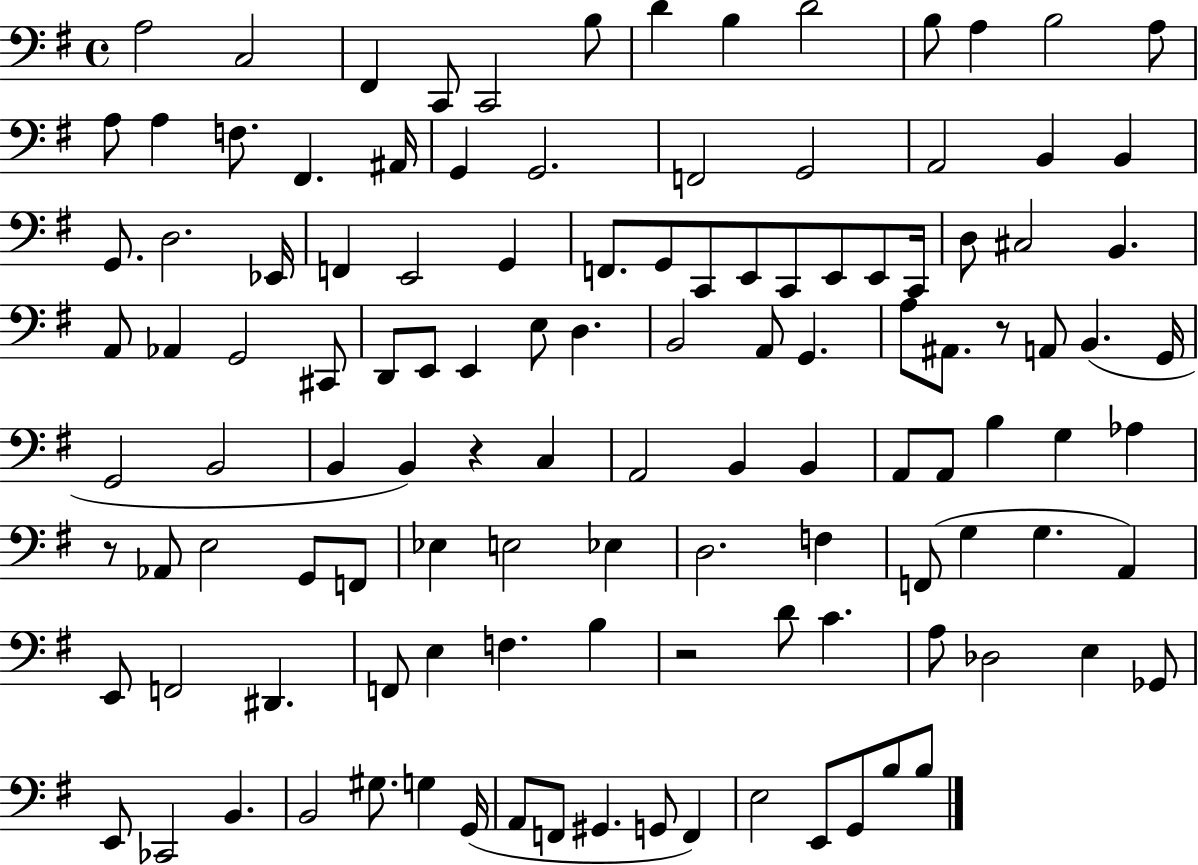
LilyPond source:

{
  \clef bass
  \time 4/4
  \defaultTimeSignature
  \key g \major
  a2 c2 | fis,4 c,8 c,2 b8 | d'4 b4 d'2 | b8 a4 b2 a8 | \break a8 a4 f8. fis,4. ais,16 | g,4 g,2. | f,2 g,2 | a,2 b,4 b,4 | \break g,8. d2. ees,16 | f,4 e,2 g,4 | f,8. g,8 c,8 e,8 c,8 e,8 e,8 c,16 | d8 cis2 b,4. | \break a,8 aes,4 g,2 cis,8 | d,8 e,8 e,4 e8 d4. | b,2 a,8 g,4. | a8 ais,8. r8 a,8 b,4.( g,16 | \break g,2 b,2 | b,4 b,4) r4 c4 | a,2 b,4 b,4 | a,8 a,8 b4 g4 aes4 | \break r8 aes,8 e2 g,8 f,8 | ees4 e2 ees4 | d2. f4 | f,8( g4 g4. a,4) | \break e,8 f,2 dis,4. | f,8 e4 f4. b4 | r2 d'8 c'4. | a8 des2 e4 ges,8 | \break e,8 ces,2 b,4. | b,2 gis8. g4 g,16( | a,8 f,8 gis,4. g,8 f,4) | e2 e,8 g,8 b8 b8 | \break \bar "|."
}